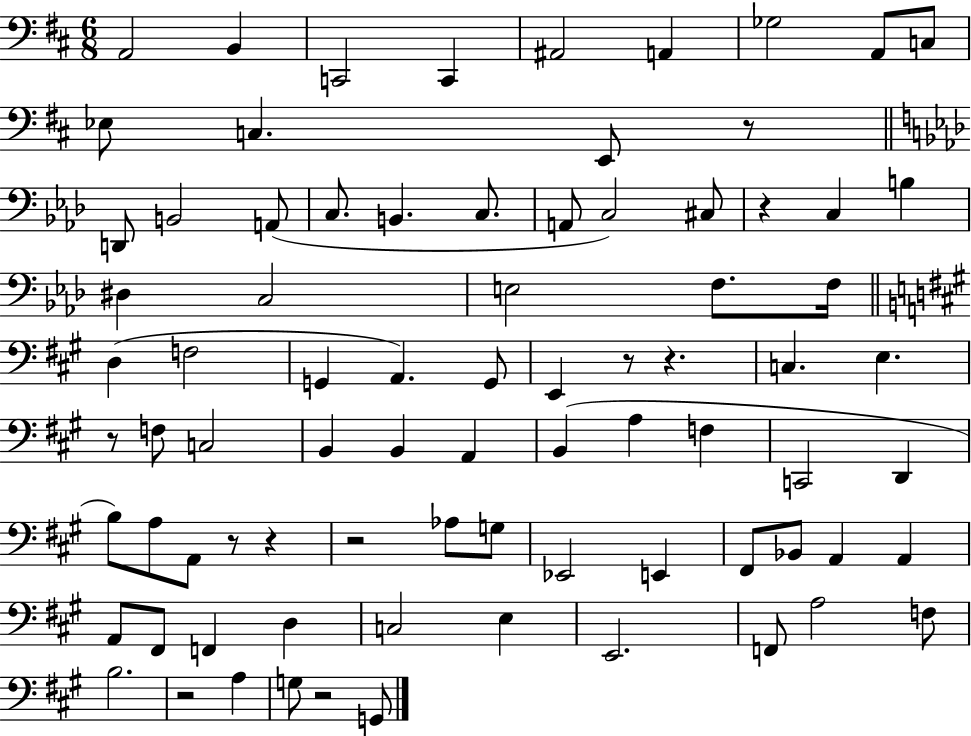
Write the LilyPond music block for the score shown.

{
  \clef bass
  \numericTimeSignature
  \time 6/8
  \key d \major
  a,2 b,4 | c,2 c,4 | ais,2 a,4 | ges2 a,8 c8 | \break ees8 c4. e,8 r8 | \bar "||" \break \key aes \major d,8 b,2 a,8( | c8. b,4. c8. | a,8 c2) cis8 | r4 c4 b4 | \break dis4 c2 | e2 f8. f16 | \bar "||" \break \key a \major d4( f2 | g,4 a,4.) g,8 | e,4 r8 r4. | c4. e4. | \break r8 f8 c2 | b,4 b,4 a,4 | b,4( a4 f4 | c,2 d,4 | \break b8) a8 a,8 r8 r4 | r2 aes8 g8 | ees,2 e,4 | fis,8 bes,8 a,4 a,4 | \break a,8 fis,8 f,4 d4 | c2 e4 | e,2. | f,8 a2 f8 | \break b2. | r2 a4 | g8 r2 g,8 | \bar "|."
}